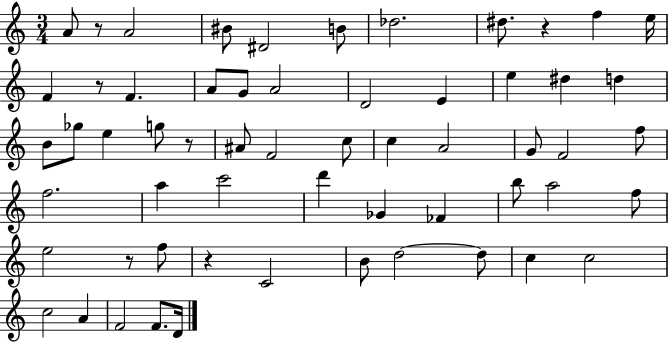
X:1
T:
M:3/4
L:1/8
K:C
A z A4 | ^B ^D4 =B | _d6 | ^d3/2 z2 f2 e/2 |
F2 z F3 | A G A4 | D4 E2 | e2 ^d2 =d2 |
B _g e2 =g z | ^A F4 c | c2 A4 | G F4 f |
f6 | a2 c'4 | d'2 _G2 _F2 | b a4 f |
e4 z f | z2 C4 | B d4- d | c2 c4 |
c4 A2 | F4 F3/2 D/2 |]